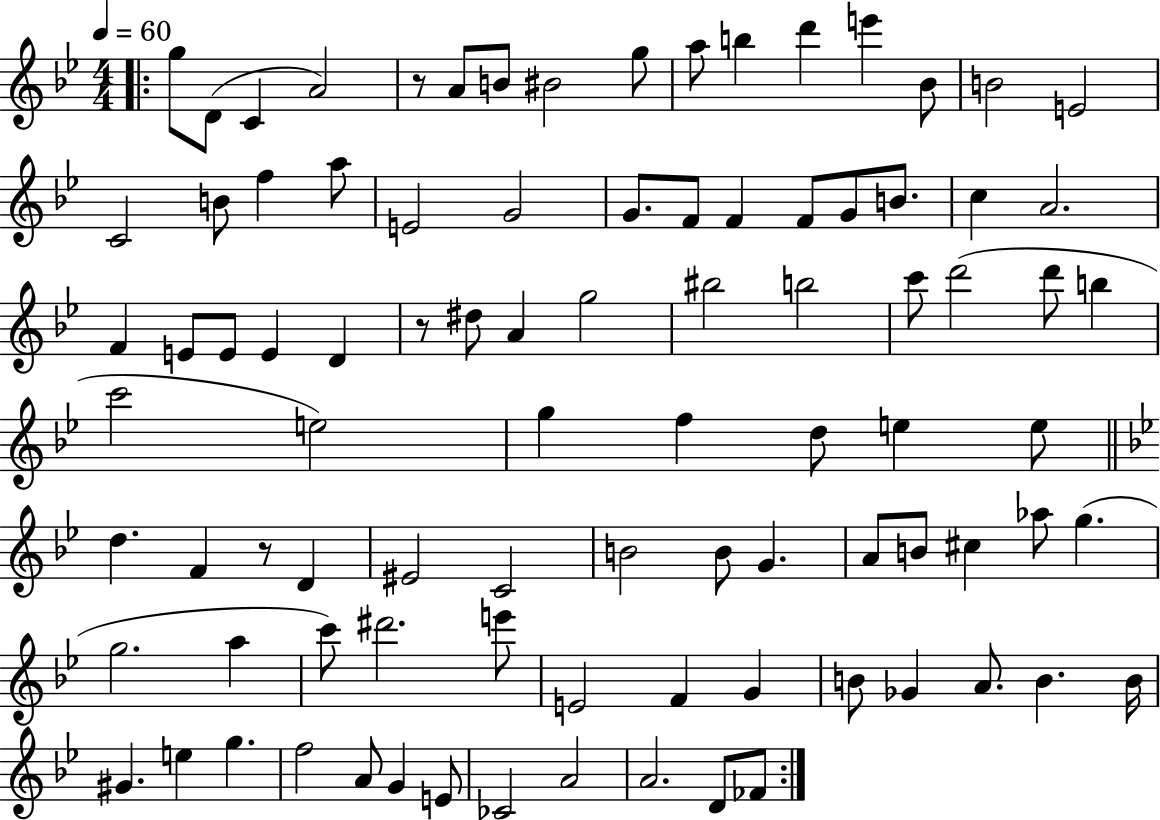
{
  \clef treble
  \numericTimeSignature
  \time 4/4
  \key bes \major
  \tempo 4 = 60
  \repeat volta 2 { \bar ".|:" g''8 d'8( c'4 a'2) | r8 a'8 b'8 bis'2 g''8 | a''8 b''4 d'''4 e'''4 bes'8 | b'2 e'2 | \break c'2 b'8 f''4 a''8 | e'2 g'2 | g'8. f'8 f'4 f'8 g'8 b'8. | c''4 a'2. | \break f'4 e'8 e'8 e'4 d'4 | r8 dis''8 a'4 g''2 | bis''2 b''2 | c'''8 d'''2( d'''8 b''4 | \break c'''2 e''2) | g''4 f''4 d''8 e''4 e''8 | \bar "||" \break \key g \minor d''4. f'4 r8 d'4 | eis'2 c'2 | b'2 b'8 g'4. | a'8 b'8 cis''4 aes''8 g''4.( | \break g''2. a''4 | c'''8) dis'''2. e'''8 | e'2 f'4 g'4 | b'8 ges'4 a'8. b'4. b'16 | \break gis'4. e''4 g''4. | f''2 a'8 g'4 e'8 | ces'2 a'2 | a'2. d'8 fes'8 | \break }
}